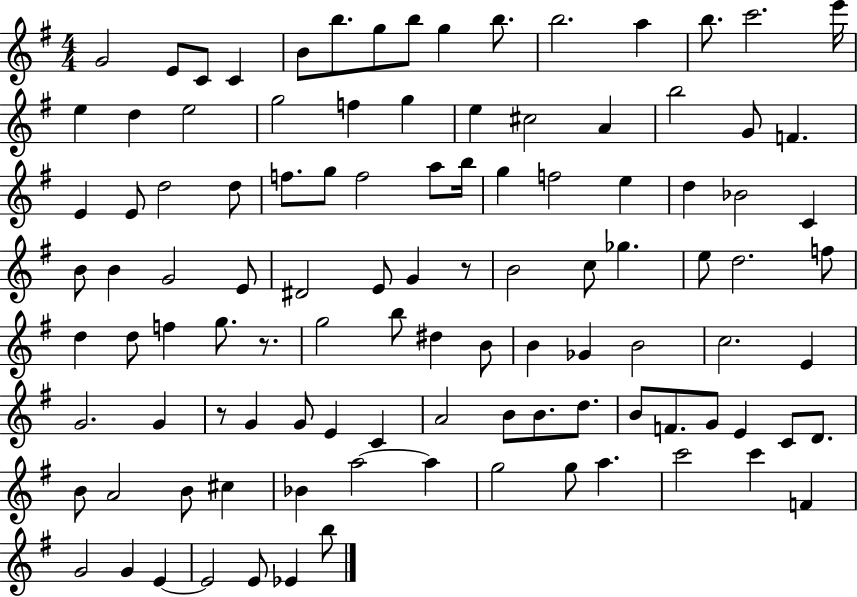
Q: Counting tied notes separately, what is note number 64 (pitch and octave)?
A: B4